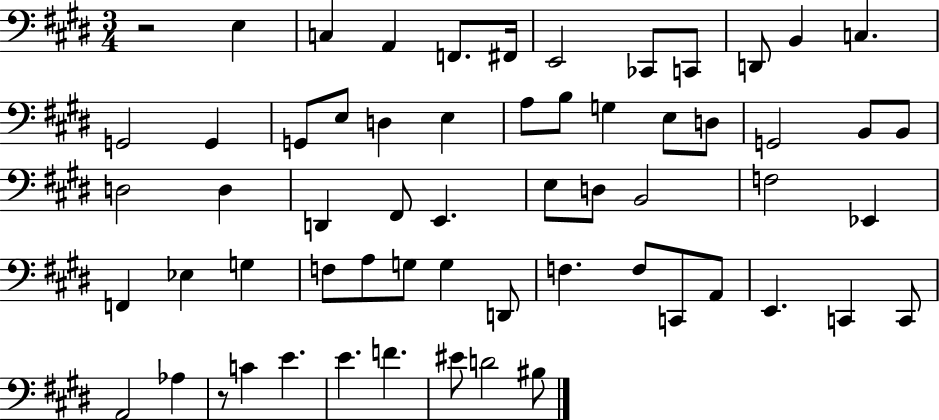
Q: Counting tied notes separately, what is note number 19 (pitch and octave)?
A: B3